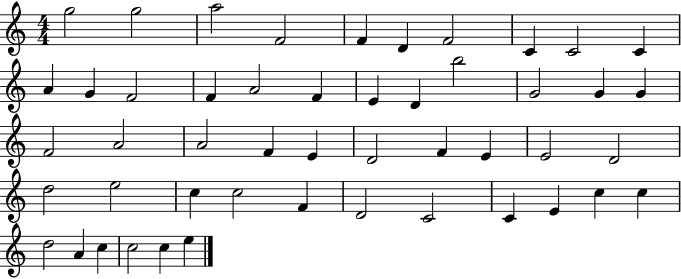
{
  \clef treble
  \numericTimeSignature
  \time 4/4
  \key c \major
  g''2 g''2 | a''2 f'2 | f'4 d'4 f'2 | c'4 c'2 c'4 | \break a'4 g'4 f'2 | f'4 a'2 f'4 | e'4 d'4 b''2 | g'2 g'4 g'4 | \break f'2 a'2 | a'2 f'4 e'4 | d'2 f'4 e'4 | e'2 d'2 | \break d''2 e''2 | c''4 c''2 f'4 | d'2 c'2 | c'4 e'4 c''4 c''4 | \break d''2 a'4 c''4 | c''2 c''4 e''4 | \bar "|."
}